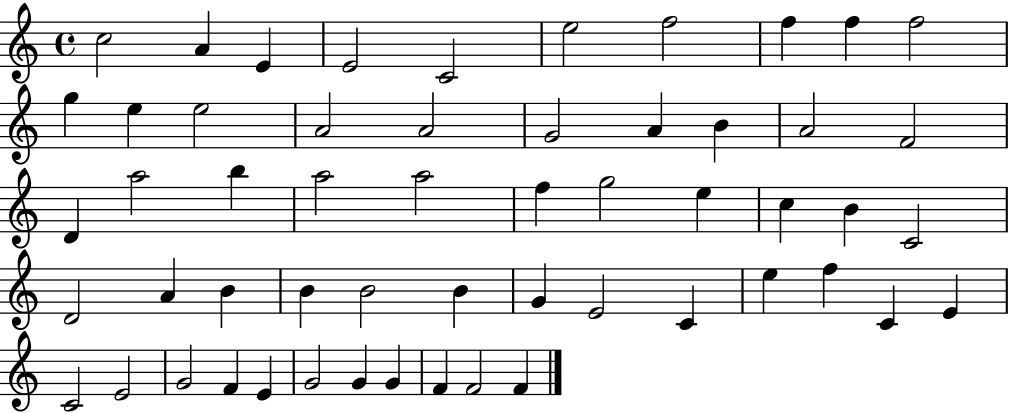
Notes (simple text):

C5/h A4/q E4/q E4/h C4/h E5/h F5/h F5/q F5/q F5/h G5/q E5/q E5/h A4/h A4/h G4/h A4/q B4/q A4/h F4/h D4/q A5/h B5/q A5/h A5/h F5/q G5/h E5/q C5/q B4/q C4/h D4/h A4/q B4/q B4/q B4/h B4/q G4/q E4/h C4/q E5/q F5/q C4/q E4/q C4/h E4/h G4/h F4/q E4/q G4/h G4/q G4/q F4/q F4/h F4/q